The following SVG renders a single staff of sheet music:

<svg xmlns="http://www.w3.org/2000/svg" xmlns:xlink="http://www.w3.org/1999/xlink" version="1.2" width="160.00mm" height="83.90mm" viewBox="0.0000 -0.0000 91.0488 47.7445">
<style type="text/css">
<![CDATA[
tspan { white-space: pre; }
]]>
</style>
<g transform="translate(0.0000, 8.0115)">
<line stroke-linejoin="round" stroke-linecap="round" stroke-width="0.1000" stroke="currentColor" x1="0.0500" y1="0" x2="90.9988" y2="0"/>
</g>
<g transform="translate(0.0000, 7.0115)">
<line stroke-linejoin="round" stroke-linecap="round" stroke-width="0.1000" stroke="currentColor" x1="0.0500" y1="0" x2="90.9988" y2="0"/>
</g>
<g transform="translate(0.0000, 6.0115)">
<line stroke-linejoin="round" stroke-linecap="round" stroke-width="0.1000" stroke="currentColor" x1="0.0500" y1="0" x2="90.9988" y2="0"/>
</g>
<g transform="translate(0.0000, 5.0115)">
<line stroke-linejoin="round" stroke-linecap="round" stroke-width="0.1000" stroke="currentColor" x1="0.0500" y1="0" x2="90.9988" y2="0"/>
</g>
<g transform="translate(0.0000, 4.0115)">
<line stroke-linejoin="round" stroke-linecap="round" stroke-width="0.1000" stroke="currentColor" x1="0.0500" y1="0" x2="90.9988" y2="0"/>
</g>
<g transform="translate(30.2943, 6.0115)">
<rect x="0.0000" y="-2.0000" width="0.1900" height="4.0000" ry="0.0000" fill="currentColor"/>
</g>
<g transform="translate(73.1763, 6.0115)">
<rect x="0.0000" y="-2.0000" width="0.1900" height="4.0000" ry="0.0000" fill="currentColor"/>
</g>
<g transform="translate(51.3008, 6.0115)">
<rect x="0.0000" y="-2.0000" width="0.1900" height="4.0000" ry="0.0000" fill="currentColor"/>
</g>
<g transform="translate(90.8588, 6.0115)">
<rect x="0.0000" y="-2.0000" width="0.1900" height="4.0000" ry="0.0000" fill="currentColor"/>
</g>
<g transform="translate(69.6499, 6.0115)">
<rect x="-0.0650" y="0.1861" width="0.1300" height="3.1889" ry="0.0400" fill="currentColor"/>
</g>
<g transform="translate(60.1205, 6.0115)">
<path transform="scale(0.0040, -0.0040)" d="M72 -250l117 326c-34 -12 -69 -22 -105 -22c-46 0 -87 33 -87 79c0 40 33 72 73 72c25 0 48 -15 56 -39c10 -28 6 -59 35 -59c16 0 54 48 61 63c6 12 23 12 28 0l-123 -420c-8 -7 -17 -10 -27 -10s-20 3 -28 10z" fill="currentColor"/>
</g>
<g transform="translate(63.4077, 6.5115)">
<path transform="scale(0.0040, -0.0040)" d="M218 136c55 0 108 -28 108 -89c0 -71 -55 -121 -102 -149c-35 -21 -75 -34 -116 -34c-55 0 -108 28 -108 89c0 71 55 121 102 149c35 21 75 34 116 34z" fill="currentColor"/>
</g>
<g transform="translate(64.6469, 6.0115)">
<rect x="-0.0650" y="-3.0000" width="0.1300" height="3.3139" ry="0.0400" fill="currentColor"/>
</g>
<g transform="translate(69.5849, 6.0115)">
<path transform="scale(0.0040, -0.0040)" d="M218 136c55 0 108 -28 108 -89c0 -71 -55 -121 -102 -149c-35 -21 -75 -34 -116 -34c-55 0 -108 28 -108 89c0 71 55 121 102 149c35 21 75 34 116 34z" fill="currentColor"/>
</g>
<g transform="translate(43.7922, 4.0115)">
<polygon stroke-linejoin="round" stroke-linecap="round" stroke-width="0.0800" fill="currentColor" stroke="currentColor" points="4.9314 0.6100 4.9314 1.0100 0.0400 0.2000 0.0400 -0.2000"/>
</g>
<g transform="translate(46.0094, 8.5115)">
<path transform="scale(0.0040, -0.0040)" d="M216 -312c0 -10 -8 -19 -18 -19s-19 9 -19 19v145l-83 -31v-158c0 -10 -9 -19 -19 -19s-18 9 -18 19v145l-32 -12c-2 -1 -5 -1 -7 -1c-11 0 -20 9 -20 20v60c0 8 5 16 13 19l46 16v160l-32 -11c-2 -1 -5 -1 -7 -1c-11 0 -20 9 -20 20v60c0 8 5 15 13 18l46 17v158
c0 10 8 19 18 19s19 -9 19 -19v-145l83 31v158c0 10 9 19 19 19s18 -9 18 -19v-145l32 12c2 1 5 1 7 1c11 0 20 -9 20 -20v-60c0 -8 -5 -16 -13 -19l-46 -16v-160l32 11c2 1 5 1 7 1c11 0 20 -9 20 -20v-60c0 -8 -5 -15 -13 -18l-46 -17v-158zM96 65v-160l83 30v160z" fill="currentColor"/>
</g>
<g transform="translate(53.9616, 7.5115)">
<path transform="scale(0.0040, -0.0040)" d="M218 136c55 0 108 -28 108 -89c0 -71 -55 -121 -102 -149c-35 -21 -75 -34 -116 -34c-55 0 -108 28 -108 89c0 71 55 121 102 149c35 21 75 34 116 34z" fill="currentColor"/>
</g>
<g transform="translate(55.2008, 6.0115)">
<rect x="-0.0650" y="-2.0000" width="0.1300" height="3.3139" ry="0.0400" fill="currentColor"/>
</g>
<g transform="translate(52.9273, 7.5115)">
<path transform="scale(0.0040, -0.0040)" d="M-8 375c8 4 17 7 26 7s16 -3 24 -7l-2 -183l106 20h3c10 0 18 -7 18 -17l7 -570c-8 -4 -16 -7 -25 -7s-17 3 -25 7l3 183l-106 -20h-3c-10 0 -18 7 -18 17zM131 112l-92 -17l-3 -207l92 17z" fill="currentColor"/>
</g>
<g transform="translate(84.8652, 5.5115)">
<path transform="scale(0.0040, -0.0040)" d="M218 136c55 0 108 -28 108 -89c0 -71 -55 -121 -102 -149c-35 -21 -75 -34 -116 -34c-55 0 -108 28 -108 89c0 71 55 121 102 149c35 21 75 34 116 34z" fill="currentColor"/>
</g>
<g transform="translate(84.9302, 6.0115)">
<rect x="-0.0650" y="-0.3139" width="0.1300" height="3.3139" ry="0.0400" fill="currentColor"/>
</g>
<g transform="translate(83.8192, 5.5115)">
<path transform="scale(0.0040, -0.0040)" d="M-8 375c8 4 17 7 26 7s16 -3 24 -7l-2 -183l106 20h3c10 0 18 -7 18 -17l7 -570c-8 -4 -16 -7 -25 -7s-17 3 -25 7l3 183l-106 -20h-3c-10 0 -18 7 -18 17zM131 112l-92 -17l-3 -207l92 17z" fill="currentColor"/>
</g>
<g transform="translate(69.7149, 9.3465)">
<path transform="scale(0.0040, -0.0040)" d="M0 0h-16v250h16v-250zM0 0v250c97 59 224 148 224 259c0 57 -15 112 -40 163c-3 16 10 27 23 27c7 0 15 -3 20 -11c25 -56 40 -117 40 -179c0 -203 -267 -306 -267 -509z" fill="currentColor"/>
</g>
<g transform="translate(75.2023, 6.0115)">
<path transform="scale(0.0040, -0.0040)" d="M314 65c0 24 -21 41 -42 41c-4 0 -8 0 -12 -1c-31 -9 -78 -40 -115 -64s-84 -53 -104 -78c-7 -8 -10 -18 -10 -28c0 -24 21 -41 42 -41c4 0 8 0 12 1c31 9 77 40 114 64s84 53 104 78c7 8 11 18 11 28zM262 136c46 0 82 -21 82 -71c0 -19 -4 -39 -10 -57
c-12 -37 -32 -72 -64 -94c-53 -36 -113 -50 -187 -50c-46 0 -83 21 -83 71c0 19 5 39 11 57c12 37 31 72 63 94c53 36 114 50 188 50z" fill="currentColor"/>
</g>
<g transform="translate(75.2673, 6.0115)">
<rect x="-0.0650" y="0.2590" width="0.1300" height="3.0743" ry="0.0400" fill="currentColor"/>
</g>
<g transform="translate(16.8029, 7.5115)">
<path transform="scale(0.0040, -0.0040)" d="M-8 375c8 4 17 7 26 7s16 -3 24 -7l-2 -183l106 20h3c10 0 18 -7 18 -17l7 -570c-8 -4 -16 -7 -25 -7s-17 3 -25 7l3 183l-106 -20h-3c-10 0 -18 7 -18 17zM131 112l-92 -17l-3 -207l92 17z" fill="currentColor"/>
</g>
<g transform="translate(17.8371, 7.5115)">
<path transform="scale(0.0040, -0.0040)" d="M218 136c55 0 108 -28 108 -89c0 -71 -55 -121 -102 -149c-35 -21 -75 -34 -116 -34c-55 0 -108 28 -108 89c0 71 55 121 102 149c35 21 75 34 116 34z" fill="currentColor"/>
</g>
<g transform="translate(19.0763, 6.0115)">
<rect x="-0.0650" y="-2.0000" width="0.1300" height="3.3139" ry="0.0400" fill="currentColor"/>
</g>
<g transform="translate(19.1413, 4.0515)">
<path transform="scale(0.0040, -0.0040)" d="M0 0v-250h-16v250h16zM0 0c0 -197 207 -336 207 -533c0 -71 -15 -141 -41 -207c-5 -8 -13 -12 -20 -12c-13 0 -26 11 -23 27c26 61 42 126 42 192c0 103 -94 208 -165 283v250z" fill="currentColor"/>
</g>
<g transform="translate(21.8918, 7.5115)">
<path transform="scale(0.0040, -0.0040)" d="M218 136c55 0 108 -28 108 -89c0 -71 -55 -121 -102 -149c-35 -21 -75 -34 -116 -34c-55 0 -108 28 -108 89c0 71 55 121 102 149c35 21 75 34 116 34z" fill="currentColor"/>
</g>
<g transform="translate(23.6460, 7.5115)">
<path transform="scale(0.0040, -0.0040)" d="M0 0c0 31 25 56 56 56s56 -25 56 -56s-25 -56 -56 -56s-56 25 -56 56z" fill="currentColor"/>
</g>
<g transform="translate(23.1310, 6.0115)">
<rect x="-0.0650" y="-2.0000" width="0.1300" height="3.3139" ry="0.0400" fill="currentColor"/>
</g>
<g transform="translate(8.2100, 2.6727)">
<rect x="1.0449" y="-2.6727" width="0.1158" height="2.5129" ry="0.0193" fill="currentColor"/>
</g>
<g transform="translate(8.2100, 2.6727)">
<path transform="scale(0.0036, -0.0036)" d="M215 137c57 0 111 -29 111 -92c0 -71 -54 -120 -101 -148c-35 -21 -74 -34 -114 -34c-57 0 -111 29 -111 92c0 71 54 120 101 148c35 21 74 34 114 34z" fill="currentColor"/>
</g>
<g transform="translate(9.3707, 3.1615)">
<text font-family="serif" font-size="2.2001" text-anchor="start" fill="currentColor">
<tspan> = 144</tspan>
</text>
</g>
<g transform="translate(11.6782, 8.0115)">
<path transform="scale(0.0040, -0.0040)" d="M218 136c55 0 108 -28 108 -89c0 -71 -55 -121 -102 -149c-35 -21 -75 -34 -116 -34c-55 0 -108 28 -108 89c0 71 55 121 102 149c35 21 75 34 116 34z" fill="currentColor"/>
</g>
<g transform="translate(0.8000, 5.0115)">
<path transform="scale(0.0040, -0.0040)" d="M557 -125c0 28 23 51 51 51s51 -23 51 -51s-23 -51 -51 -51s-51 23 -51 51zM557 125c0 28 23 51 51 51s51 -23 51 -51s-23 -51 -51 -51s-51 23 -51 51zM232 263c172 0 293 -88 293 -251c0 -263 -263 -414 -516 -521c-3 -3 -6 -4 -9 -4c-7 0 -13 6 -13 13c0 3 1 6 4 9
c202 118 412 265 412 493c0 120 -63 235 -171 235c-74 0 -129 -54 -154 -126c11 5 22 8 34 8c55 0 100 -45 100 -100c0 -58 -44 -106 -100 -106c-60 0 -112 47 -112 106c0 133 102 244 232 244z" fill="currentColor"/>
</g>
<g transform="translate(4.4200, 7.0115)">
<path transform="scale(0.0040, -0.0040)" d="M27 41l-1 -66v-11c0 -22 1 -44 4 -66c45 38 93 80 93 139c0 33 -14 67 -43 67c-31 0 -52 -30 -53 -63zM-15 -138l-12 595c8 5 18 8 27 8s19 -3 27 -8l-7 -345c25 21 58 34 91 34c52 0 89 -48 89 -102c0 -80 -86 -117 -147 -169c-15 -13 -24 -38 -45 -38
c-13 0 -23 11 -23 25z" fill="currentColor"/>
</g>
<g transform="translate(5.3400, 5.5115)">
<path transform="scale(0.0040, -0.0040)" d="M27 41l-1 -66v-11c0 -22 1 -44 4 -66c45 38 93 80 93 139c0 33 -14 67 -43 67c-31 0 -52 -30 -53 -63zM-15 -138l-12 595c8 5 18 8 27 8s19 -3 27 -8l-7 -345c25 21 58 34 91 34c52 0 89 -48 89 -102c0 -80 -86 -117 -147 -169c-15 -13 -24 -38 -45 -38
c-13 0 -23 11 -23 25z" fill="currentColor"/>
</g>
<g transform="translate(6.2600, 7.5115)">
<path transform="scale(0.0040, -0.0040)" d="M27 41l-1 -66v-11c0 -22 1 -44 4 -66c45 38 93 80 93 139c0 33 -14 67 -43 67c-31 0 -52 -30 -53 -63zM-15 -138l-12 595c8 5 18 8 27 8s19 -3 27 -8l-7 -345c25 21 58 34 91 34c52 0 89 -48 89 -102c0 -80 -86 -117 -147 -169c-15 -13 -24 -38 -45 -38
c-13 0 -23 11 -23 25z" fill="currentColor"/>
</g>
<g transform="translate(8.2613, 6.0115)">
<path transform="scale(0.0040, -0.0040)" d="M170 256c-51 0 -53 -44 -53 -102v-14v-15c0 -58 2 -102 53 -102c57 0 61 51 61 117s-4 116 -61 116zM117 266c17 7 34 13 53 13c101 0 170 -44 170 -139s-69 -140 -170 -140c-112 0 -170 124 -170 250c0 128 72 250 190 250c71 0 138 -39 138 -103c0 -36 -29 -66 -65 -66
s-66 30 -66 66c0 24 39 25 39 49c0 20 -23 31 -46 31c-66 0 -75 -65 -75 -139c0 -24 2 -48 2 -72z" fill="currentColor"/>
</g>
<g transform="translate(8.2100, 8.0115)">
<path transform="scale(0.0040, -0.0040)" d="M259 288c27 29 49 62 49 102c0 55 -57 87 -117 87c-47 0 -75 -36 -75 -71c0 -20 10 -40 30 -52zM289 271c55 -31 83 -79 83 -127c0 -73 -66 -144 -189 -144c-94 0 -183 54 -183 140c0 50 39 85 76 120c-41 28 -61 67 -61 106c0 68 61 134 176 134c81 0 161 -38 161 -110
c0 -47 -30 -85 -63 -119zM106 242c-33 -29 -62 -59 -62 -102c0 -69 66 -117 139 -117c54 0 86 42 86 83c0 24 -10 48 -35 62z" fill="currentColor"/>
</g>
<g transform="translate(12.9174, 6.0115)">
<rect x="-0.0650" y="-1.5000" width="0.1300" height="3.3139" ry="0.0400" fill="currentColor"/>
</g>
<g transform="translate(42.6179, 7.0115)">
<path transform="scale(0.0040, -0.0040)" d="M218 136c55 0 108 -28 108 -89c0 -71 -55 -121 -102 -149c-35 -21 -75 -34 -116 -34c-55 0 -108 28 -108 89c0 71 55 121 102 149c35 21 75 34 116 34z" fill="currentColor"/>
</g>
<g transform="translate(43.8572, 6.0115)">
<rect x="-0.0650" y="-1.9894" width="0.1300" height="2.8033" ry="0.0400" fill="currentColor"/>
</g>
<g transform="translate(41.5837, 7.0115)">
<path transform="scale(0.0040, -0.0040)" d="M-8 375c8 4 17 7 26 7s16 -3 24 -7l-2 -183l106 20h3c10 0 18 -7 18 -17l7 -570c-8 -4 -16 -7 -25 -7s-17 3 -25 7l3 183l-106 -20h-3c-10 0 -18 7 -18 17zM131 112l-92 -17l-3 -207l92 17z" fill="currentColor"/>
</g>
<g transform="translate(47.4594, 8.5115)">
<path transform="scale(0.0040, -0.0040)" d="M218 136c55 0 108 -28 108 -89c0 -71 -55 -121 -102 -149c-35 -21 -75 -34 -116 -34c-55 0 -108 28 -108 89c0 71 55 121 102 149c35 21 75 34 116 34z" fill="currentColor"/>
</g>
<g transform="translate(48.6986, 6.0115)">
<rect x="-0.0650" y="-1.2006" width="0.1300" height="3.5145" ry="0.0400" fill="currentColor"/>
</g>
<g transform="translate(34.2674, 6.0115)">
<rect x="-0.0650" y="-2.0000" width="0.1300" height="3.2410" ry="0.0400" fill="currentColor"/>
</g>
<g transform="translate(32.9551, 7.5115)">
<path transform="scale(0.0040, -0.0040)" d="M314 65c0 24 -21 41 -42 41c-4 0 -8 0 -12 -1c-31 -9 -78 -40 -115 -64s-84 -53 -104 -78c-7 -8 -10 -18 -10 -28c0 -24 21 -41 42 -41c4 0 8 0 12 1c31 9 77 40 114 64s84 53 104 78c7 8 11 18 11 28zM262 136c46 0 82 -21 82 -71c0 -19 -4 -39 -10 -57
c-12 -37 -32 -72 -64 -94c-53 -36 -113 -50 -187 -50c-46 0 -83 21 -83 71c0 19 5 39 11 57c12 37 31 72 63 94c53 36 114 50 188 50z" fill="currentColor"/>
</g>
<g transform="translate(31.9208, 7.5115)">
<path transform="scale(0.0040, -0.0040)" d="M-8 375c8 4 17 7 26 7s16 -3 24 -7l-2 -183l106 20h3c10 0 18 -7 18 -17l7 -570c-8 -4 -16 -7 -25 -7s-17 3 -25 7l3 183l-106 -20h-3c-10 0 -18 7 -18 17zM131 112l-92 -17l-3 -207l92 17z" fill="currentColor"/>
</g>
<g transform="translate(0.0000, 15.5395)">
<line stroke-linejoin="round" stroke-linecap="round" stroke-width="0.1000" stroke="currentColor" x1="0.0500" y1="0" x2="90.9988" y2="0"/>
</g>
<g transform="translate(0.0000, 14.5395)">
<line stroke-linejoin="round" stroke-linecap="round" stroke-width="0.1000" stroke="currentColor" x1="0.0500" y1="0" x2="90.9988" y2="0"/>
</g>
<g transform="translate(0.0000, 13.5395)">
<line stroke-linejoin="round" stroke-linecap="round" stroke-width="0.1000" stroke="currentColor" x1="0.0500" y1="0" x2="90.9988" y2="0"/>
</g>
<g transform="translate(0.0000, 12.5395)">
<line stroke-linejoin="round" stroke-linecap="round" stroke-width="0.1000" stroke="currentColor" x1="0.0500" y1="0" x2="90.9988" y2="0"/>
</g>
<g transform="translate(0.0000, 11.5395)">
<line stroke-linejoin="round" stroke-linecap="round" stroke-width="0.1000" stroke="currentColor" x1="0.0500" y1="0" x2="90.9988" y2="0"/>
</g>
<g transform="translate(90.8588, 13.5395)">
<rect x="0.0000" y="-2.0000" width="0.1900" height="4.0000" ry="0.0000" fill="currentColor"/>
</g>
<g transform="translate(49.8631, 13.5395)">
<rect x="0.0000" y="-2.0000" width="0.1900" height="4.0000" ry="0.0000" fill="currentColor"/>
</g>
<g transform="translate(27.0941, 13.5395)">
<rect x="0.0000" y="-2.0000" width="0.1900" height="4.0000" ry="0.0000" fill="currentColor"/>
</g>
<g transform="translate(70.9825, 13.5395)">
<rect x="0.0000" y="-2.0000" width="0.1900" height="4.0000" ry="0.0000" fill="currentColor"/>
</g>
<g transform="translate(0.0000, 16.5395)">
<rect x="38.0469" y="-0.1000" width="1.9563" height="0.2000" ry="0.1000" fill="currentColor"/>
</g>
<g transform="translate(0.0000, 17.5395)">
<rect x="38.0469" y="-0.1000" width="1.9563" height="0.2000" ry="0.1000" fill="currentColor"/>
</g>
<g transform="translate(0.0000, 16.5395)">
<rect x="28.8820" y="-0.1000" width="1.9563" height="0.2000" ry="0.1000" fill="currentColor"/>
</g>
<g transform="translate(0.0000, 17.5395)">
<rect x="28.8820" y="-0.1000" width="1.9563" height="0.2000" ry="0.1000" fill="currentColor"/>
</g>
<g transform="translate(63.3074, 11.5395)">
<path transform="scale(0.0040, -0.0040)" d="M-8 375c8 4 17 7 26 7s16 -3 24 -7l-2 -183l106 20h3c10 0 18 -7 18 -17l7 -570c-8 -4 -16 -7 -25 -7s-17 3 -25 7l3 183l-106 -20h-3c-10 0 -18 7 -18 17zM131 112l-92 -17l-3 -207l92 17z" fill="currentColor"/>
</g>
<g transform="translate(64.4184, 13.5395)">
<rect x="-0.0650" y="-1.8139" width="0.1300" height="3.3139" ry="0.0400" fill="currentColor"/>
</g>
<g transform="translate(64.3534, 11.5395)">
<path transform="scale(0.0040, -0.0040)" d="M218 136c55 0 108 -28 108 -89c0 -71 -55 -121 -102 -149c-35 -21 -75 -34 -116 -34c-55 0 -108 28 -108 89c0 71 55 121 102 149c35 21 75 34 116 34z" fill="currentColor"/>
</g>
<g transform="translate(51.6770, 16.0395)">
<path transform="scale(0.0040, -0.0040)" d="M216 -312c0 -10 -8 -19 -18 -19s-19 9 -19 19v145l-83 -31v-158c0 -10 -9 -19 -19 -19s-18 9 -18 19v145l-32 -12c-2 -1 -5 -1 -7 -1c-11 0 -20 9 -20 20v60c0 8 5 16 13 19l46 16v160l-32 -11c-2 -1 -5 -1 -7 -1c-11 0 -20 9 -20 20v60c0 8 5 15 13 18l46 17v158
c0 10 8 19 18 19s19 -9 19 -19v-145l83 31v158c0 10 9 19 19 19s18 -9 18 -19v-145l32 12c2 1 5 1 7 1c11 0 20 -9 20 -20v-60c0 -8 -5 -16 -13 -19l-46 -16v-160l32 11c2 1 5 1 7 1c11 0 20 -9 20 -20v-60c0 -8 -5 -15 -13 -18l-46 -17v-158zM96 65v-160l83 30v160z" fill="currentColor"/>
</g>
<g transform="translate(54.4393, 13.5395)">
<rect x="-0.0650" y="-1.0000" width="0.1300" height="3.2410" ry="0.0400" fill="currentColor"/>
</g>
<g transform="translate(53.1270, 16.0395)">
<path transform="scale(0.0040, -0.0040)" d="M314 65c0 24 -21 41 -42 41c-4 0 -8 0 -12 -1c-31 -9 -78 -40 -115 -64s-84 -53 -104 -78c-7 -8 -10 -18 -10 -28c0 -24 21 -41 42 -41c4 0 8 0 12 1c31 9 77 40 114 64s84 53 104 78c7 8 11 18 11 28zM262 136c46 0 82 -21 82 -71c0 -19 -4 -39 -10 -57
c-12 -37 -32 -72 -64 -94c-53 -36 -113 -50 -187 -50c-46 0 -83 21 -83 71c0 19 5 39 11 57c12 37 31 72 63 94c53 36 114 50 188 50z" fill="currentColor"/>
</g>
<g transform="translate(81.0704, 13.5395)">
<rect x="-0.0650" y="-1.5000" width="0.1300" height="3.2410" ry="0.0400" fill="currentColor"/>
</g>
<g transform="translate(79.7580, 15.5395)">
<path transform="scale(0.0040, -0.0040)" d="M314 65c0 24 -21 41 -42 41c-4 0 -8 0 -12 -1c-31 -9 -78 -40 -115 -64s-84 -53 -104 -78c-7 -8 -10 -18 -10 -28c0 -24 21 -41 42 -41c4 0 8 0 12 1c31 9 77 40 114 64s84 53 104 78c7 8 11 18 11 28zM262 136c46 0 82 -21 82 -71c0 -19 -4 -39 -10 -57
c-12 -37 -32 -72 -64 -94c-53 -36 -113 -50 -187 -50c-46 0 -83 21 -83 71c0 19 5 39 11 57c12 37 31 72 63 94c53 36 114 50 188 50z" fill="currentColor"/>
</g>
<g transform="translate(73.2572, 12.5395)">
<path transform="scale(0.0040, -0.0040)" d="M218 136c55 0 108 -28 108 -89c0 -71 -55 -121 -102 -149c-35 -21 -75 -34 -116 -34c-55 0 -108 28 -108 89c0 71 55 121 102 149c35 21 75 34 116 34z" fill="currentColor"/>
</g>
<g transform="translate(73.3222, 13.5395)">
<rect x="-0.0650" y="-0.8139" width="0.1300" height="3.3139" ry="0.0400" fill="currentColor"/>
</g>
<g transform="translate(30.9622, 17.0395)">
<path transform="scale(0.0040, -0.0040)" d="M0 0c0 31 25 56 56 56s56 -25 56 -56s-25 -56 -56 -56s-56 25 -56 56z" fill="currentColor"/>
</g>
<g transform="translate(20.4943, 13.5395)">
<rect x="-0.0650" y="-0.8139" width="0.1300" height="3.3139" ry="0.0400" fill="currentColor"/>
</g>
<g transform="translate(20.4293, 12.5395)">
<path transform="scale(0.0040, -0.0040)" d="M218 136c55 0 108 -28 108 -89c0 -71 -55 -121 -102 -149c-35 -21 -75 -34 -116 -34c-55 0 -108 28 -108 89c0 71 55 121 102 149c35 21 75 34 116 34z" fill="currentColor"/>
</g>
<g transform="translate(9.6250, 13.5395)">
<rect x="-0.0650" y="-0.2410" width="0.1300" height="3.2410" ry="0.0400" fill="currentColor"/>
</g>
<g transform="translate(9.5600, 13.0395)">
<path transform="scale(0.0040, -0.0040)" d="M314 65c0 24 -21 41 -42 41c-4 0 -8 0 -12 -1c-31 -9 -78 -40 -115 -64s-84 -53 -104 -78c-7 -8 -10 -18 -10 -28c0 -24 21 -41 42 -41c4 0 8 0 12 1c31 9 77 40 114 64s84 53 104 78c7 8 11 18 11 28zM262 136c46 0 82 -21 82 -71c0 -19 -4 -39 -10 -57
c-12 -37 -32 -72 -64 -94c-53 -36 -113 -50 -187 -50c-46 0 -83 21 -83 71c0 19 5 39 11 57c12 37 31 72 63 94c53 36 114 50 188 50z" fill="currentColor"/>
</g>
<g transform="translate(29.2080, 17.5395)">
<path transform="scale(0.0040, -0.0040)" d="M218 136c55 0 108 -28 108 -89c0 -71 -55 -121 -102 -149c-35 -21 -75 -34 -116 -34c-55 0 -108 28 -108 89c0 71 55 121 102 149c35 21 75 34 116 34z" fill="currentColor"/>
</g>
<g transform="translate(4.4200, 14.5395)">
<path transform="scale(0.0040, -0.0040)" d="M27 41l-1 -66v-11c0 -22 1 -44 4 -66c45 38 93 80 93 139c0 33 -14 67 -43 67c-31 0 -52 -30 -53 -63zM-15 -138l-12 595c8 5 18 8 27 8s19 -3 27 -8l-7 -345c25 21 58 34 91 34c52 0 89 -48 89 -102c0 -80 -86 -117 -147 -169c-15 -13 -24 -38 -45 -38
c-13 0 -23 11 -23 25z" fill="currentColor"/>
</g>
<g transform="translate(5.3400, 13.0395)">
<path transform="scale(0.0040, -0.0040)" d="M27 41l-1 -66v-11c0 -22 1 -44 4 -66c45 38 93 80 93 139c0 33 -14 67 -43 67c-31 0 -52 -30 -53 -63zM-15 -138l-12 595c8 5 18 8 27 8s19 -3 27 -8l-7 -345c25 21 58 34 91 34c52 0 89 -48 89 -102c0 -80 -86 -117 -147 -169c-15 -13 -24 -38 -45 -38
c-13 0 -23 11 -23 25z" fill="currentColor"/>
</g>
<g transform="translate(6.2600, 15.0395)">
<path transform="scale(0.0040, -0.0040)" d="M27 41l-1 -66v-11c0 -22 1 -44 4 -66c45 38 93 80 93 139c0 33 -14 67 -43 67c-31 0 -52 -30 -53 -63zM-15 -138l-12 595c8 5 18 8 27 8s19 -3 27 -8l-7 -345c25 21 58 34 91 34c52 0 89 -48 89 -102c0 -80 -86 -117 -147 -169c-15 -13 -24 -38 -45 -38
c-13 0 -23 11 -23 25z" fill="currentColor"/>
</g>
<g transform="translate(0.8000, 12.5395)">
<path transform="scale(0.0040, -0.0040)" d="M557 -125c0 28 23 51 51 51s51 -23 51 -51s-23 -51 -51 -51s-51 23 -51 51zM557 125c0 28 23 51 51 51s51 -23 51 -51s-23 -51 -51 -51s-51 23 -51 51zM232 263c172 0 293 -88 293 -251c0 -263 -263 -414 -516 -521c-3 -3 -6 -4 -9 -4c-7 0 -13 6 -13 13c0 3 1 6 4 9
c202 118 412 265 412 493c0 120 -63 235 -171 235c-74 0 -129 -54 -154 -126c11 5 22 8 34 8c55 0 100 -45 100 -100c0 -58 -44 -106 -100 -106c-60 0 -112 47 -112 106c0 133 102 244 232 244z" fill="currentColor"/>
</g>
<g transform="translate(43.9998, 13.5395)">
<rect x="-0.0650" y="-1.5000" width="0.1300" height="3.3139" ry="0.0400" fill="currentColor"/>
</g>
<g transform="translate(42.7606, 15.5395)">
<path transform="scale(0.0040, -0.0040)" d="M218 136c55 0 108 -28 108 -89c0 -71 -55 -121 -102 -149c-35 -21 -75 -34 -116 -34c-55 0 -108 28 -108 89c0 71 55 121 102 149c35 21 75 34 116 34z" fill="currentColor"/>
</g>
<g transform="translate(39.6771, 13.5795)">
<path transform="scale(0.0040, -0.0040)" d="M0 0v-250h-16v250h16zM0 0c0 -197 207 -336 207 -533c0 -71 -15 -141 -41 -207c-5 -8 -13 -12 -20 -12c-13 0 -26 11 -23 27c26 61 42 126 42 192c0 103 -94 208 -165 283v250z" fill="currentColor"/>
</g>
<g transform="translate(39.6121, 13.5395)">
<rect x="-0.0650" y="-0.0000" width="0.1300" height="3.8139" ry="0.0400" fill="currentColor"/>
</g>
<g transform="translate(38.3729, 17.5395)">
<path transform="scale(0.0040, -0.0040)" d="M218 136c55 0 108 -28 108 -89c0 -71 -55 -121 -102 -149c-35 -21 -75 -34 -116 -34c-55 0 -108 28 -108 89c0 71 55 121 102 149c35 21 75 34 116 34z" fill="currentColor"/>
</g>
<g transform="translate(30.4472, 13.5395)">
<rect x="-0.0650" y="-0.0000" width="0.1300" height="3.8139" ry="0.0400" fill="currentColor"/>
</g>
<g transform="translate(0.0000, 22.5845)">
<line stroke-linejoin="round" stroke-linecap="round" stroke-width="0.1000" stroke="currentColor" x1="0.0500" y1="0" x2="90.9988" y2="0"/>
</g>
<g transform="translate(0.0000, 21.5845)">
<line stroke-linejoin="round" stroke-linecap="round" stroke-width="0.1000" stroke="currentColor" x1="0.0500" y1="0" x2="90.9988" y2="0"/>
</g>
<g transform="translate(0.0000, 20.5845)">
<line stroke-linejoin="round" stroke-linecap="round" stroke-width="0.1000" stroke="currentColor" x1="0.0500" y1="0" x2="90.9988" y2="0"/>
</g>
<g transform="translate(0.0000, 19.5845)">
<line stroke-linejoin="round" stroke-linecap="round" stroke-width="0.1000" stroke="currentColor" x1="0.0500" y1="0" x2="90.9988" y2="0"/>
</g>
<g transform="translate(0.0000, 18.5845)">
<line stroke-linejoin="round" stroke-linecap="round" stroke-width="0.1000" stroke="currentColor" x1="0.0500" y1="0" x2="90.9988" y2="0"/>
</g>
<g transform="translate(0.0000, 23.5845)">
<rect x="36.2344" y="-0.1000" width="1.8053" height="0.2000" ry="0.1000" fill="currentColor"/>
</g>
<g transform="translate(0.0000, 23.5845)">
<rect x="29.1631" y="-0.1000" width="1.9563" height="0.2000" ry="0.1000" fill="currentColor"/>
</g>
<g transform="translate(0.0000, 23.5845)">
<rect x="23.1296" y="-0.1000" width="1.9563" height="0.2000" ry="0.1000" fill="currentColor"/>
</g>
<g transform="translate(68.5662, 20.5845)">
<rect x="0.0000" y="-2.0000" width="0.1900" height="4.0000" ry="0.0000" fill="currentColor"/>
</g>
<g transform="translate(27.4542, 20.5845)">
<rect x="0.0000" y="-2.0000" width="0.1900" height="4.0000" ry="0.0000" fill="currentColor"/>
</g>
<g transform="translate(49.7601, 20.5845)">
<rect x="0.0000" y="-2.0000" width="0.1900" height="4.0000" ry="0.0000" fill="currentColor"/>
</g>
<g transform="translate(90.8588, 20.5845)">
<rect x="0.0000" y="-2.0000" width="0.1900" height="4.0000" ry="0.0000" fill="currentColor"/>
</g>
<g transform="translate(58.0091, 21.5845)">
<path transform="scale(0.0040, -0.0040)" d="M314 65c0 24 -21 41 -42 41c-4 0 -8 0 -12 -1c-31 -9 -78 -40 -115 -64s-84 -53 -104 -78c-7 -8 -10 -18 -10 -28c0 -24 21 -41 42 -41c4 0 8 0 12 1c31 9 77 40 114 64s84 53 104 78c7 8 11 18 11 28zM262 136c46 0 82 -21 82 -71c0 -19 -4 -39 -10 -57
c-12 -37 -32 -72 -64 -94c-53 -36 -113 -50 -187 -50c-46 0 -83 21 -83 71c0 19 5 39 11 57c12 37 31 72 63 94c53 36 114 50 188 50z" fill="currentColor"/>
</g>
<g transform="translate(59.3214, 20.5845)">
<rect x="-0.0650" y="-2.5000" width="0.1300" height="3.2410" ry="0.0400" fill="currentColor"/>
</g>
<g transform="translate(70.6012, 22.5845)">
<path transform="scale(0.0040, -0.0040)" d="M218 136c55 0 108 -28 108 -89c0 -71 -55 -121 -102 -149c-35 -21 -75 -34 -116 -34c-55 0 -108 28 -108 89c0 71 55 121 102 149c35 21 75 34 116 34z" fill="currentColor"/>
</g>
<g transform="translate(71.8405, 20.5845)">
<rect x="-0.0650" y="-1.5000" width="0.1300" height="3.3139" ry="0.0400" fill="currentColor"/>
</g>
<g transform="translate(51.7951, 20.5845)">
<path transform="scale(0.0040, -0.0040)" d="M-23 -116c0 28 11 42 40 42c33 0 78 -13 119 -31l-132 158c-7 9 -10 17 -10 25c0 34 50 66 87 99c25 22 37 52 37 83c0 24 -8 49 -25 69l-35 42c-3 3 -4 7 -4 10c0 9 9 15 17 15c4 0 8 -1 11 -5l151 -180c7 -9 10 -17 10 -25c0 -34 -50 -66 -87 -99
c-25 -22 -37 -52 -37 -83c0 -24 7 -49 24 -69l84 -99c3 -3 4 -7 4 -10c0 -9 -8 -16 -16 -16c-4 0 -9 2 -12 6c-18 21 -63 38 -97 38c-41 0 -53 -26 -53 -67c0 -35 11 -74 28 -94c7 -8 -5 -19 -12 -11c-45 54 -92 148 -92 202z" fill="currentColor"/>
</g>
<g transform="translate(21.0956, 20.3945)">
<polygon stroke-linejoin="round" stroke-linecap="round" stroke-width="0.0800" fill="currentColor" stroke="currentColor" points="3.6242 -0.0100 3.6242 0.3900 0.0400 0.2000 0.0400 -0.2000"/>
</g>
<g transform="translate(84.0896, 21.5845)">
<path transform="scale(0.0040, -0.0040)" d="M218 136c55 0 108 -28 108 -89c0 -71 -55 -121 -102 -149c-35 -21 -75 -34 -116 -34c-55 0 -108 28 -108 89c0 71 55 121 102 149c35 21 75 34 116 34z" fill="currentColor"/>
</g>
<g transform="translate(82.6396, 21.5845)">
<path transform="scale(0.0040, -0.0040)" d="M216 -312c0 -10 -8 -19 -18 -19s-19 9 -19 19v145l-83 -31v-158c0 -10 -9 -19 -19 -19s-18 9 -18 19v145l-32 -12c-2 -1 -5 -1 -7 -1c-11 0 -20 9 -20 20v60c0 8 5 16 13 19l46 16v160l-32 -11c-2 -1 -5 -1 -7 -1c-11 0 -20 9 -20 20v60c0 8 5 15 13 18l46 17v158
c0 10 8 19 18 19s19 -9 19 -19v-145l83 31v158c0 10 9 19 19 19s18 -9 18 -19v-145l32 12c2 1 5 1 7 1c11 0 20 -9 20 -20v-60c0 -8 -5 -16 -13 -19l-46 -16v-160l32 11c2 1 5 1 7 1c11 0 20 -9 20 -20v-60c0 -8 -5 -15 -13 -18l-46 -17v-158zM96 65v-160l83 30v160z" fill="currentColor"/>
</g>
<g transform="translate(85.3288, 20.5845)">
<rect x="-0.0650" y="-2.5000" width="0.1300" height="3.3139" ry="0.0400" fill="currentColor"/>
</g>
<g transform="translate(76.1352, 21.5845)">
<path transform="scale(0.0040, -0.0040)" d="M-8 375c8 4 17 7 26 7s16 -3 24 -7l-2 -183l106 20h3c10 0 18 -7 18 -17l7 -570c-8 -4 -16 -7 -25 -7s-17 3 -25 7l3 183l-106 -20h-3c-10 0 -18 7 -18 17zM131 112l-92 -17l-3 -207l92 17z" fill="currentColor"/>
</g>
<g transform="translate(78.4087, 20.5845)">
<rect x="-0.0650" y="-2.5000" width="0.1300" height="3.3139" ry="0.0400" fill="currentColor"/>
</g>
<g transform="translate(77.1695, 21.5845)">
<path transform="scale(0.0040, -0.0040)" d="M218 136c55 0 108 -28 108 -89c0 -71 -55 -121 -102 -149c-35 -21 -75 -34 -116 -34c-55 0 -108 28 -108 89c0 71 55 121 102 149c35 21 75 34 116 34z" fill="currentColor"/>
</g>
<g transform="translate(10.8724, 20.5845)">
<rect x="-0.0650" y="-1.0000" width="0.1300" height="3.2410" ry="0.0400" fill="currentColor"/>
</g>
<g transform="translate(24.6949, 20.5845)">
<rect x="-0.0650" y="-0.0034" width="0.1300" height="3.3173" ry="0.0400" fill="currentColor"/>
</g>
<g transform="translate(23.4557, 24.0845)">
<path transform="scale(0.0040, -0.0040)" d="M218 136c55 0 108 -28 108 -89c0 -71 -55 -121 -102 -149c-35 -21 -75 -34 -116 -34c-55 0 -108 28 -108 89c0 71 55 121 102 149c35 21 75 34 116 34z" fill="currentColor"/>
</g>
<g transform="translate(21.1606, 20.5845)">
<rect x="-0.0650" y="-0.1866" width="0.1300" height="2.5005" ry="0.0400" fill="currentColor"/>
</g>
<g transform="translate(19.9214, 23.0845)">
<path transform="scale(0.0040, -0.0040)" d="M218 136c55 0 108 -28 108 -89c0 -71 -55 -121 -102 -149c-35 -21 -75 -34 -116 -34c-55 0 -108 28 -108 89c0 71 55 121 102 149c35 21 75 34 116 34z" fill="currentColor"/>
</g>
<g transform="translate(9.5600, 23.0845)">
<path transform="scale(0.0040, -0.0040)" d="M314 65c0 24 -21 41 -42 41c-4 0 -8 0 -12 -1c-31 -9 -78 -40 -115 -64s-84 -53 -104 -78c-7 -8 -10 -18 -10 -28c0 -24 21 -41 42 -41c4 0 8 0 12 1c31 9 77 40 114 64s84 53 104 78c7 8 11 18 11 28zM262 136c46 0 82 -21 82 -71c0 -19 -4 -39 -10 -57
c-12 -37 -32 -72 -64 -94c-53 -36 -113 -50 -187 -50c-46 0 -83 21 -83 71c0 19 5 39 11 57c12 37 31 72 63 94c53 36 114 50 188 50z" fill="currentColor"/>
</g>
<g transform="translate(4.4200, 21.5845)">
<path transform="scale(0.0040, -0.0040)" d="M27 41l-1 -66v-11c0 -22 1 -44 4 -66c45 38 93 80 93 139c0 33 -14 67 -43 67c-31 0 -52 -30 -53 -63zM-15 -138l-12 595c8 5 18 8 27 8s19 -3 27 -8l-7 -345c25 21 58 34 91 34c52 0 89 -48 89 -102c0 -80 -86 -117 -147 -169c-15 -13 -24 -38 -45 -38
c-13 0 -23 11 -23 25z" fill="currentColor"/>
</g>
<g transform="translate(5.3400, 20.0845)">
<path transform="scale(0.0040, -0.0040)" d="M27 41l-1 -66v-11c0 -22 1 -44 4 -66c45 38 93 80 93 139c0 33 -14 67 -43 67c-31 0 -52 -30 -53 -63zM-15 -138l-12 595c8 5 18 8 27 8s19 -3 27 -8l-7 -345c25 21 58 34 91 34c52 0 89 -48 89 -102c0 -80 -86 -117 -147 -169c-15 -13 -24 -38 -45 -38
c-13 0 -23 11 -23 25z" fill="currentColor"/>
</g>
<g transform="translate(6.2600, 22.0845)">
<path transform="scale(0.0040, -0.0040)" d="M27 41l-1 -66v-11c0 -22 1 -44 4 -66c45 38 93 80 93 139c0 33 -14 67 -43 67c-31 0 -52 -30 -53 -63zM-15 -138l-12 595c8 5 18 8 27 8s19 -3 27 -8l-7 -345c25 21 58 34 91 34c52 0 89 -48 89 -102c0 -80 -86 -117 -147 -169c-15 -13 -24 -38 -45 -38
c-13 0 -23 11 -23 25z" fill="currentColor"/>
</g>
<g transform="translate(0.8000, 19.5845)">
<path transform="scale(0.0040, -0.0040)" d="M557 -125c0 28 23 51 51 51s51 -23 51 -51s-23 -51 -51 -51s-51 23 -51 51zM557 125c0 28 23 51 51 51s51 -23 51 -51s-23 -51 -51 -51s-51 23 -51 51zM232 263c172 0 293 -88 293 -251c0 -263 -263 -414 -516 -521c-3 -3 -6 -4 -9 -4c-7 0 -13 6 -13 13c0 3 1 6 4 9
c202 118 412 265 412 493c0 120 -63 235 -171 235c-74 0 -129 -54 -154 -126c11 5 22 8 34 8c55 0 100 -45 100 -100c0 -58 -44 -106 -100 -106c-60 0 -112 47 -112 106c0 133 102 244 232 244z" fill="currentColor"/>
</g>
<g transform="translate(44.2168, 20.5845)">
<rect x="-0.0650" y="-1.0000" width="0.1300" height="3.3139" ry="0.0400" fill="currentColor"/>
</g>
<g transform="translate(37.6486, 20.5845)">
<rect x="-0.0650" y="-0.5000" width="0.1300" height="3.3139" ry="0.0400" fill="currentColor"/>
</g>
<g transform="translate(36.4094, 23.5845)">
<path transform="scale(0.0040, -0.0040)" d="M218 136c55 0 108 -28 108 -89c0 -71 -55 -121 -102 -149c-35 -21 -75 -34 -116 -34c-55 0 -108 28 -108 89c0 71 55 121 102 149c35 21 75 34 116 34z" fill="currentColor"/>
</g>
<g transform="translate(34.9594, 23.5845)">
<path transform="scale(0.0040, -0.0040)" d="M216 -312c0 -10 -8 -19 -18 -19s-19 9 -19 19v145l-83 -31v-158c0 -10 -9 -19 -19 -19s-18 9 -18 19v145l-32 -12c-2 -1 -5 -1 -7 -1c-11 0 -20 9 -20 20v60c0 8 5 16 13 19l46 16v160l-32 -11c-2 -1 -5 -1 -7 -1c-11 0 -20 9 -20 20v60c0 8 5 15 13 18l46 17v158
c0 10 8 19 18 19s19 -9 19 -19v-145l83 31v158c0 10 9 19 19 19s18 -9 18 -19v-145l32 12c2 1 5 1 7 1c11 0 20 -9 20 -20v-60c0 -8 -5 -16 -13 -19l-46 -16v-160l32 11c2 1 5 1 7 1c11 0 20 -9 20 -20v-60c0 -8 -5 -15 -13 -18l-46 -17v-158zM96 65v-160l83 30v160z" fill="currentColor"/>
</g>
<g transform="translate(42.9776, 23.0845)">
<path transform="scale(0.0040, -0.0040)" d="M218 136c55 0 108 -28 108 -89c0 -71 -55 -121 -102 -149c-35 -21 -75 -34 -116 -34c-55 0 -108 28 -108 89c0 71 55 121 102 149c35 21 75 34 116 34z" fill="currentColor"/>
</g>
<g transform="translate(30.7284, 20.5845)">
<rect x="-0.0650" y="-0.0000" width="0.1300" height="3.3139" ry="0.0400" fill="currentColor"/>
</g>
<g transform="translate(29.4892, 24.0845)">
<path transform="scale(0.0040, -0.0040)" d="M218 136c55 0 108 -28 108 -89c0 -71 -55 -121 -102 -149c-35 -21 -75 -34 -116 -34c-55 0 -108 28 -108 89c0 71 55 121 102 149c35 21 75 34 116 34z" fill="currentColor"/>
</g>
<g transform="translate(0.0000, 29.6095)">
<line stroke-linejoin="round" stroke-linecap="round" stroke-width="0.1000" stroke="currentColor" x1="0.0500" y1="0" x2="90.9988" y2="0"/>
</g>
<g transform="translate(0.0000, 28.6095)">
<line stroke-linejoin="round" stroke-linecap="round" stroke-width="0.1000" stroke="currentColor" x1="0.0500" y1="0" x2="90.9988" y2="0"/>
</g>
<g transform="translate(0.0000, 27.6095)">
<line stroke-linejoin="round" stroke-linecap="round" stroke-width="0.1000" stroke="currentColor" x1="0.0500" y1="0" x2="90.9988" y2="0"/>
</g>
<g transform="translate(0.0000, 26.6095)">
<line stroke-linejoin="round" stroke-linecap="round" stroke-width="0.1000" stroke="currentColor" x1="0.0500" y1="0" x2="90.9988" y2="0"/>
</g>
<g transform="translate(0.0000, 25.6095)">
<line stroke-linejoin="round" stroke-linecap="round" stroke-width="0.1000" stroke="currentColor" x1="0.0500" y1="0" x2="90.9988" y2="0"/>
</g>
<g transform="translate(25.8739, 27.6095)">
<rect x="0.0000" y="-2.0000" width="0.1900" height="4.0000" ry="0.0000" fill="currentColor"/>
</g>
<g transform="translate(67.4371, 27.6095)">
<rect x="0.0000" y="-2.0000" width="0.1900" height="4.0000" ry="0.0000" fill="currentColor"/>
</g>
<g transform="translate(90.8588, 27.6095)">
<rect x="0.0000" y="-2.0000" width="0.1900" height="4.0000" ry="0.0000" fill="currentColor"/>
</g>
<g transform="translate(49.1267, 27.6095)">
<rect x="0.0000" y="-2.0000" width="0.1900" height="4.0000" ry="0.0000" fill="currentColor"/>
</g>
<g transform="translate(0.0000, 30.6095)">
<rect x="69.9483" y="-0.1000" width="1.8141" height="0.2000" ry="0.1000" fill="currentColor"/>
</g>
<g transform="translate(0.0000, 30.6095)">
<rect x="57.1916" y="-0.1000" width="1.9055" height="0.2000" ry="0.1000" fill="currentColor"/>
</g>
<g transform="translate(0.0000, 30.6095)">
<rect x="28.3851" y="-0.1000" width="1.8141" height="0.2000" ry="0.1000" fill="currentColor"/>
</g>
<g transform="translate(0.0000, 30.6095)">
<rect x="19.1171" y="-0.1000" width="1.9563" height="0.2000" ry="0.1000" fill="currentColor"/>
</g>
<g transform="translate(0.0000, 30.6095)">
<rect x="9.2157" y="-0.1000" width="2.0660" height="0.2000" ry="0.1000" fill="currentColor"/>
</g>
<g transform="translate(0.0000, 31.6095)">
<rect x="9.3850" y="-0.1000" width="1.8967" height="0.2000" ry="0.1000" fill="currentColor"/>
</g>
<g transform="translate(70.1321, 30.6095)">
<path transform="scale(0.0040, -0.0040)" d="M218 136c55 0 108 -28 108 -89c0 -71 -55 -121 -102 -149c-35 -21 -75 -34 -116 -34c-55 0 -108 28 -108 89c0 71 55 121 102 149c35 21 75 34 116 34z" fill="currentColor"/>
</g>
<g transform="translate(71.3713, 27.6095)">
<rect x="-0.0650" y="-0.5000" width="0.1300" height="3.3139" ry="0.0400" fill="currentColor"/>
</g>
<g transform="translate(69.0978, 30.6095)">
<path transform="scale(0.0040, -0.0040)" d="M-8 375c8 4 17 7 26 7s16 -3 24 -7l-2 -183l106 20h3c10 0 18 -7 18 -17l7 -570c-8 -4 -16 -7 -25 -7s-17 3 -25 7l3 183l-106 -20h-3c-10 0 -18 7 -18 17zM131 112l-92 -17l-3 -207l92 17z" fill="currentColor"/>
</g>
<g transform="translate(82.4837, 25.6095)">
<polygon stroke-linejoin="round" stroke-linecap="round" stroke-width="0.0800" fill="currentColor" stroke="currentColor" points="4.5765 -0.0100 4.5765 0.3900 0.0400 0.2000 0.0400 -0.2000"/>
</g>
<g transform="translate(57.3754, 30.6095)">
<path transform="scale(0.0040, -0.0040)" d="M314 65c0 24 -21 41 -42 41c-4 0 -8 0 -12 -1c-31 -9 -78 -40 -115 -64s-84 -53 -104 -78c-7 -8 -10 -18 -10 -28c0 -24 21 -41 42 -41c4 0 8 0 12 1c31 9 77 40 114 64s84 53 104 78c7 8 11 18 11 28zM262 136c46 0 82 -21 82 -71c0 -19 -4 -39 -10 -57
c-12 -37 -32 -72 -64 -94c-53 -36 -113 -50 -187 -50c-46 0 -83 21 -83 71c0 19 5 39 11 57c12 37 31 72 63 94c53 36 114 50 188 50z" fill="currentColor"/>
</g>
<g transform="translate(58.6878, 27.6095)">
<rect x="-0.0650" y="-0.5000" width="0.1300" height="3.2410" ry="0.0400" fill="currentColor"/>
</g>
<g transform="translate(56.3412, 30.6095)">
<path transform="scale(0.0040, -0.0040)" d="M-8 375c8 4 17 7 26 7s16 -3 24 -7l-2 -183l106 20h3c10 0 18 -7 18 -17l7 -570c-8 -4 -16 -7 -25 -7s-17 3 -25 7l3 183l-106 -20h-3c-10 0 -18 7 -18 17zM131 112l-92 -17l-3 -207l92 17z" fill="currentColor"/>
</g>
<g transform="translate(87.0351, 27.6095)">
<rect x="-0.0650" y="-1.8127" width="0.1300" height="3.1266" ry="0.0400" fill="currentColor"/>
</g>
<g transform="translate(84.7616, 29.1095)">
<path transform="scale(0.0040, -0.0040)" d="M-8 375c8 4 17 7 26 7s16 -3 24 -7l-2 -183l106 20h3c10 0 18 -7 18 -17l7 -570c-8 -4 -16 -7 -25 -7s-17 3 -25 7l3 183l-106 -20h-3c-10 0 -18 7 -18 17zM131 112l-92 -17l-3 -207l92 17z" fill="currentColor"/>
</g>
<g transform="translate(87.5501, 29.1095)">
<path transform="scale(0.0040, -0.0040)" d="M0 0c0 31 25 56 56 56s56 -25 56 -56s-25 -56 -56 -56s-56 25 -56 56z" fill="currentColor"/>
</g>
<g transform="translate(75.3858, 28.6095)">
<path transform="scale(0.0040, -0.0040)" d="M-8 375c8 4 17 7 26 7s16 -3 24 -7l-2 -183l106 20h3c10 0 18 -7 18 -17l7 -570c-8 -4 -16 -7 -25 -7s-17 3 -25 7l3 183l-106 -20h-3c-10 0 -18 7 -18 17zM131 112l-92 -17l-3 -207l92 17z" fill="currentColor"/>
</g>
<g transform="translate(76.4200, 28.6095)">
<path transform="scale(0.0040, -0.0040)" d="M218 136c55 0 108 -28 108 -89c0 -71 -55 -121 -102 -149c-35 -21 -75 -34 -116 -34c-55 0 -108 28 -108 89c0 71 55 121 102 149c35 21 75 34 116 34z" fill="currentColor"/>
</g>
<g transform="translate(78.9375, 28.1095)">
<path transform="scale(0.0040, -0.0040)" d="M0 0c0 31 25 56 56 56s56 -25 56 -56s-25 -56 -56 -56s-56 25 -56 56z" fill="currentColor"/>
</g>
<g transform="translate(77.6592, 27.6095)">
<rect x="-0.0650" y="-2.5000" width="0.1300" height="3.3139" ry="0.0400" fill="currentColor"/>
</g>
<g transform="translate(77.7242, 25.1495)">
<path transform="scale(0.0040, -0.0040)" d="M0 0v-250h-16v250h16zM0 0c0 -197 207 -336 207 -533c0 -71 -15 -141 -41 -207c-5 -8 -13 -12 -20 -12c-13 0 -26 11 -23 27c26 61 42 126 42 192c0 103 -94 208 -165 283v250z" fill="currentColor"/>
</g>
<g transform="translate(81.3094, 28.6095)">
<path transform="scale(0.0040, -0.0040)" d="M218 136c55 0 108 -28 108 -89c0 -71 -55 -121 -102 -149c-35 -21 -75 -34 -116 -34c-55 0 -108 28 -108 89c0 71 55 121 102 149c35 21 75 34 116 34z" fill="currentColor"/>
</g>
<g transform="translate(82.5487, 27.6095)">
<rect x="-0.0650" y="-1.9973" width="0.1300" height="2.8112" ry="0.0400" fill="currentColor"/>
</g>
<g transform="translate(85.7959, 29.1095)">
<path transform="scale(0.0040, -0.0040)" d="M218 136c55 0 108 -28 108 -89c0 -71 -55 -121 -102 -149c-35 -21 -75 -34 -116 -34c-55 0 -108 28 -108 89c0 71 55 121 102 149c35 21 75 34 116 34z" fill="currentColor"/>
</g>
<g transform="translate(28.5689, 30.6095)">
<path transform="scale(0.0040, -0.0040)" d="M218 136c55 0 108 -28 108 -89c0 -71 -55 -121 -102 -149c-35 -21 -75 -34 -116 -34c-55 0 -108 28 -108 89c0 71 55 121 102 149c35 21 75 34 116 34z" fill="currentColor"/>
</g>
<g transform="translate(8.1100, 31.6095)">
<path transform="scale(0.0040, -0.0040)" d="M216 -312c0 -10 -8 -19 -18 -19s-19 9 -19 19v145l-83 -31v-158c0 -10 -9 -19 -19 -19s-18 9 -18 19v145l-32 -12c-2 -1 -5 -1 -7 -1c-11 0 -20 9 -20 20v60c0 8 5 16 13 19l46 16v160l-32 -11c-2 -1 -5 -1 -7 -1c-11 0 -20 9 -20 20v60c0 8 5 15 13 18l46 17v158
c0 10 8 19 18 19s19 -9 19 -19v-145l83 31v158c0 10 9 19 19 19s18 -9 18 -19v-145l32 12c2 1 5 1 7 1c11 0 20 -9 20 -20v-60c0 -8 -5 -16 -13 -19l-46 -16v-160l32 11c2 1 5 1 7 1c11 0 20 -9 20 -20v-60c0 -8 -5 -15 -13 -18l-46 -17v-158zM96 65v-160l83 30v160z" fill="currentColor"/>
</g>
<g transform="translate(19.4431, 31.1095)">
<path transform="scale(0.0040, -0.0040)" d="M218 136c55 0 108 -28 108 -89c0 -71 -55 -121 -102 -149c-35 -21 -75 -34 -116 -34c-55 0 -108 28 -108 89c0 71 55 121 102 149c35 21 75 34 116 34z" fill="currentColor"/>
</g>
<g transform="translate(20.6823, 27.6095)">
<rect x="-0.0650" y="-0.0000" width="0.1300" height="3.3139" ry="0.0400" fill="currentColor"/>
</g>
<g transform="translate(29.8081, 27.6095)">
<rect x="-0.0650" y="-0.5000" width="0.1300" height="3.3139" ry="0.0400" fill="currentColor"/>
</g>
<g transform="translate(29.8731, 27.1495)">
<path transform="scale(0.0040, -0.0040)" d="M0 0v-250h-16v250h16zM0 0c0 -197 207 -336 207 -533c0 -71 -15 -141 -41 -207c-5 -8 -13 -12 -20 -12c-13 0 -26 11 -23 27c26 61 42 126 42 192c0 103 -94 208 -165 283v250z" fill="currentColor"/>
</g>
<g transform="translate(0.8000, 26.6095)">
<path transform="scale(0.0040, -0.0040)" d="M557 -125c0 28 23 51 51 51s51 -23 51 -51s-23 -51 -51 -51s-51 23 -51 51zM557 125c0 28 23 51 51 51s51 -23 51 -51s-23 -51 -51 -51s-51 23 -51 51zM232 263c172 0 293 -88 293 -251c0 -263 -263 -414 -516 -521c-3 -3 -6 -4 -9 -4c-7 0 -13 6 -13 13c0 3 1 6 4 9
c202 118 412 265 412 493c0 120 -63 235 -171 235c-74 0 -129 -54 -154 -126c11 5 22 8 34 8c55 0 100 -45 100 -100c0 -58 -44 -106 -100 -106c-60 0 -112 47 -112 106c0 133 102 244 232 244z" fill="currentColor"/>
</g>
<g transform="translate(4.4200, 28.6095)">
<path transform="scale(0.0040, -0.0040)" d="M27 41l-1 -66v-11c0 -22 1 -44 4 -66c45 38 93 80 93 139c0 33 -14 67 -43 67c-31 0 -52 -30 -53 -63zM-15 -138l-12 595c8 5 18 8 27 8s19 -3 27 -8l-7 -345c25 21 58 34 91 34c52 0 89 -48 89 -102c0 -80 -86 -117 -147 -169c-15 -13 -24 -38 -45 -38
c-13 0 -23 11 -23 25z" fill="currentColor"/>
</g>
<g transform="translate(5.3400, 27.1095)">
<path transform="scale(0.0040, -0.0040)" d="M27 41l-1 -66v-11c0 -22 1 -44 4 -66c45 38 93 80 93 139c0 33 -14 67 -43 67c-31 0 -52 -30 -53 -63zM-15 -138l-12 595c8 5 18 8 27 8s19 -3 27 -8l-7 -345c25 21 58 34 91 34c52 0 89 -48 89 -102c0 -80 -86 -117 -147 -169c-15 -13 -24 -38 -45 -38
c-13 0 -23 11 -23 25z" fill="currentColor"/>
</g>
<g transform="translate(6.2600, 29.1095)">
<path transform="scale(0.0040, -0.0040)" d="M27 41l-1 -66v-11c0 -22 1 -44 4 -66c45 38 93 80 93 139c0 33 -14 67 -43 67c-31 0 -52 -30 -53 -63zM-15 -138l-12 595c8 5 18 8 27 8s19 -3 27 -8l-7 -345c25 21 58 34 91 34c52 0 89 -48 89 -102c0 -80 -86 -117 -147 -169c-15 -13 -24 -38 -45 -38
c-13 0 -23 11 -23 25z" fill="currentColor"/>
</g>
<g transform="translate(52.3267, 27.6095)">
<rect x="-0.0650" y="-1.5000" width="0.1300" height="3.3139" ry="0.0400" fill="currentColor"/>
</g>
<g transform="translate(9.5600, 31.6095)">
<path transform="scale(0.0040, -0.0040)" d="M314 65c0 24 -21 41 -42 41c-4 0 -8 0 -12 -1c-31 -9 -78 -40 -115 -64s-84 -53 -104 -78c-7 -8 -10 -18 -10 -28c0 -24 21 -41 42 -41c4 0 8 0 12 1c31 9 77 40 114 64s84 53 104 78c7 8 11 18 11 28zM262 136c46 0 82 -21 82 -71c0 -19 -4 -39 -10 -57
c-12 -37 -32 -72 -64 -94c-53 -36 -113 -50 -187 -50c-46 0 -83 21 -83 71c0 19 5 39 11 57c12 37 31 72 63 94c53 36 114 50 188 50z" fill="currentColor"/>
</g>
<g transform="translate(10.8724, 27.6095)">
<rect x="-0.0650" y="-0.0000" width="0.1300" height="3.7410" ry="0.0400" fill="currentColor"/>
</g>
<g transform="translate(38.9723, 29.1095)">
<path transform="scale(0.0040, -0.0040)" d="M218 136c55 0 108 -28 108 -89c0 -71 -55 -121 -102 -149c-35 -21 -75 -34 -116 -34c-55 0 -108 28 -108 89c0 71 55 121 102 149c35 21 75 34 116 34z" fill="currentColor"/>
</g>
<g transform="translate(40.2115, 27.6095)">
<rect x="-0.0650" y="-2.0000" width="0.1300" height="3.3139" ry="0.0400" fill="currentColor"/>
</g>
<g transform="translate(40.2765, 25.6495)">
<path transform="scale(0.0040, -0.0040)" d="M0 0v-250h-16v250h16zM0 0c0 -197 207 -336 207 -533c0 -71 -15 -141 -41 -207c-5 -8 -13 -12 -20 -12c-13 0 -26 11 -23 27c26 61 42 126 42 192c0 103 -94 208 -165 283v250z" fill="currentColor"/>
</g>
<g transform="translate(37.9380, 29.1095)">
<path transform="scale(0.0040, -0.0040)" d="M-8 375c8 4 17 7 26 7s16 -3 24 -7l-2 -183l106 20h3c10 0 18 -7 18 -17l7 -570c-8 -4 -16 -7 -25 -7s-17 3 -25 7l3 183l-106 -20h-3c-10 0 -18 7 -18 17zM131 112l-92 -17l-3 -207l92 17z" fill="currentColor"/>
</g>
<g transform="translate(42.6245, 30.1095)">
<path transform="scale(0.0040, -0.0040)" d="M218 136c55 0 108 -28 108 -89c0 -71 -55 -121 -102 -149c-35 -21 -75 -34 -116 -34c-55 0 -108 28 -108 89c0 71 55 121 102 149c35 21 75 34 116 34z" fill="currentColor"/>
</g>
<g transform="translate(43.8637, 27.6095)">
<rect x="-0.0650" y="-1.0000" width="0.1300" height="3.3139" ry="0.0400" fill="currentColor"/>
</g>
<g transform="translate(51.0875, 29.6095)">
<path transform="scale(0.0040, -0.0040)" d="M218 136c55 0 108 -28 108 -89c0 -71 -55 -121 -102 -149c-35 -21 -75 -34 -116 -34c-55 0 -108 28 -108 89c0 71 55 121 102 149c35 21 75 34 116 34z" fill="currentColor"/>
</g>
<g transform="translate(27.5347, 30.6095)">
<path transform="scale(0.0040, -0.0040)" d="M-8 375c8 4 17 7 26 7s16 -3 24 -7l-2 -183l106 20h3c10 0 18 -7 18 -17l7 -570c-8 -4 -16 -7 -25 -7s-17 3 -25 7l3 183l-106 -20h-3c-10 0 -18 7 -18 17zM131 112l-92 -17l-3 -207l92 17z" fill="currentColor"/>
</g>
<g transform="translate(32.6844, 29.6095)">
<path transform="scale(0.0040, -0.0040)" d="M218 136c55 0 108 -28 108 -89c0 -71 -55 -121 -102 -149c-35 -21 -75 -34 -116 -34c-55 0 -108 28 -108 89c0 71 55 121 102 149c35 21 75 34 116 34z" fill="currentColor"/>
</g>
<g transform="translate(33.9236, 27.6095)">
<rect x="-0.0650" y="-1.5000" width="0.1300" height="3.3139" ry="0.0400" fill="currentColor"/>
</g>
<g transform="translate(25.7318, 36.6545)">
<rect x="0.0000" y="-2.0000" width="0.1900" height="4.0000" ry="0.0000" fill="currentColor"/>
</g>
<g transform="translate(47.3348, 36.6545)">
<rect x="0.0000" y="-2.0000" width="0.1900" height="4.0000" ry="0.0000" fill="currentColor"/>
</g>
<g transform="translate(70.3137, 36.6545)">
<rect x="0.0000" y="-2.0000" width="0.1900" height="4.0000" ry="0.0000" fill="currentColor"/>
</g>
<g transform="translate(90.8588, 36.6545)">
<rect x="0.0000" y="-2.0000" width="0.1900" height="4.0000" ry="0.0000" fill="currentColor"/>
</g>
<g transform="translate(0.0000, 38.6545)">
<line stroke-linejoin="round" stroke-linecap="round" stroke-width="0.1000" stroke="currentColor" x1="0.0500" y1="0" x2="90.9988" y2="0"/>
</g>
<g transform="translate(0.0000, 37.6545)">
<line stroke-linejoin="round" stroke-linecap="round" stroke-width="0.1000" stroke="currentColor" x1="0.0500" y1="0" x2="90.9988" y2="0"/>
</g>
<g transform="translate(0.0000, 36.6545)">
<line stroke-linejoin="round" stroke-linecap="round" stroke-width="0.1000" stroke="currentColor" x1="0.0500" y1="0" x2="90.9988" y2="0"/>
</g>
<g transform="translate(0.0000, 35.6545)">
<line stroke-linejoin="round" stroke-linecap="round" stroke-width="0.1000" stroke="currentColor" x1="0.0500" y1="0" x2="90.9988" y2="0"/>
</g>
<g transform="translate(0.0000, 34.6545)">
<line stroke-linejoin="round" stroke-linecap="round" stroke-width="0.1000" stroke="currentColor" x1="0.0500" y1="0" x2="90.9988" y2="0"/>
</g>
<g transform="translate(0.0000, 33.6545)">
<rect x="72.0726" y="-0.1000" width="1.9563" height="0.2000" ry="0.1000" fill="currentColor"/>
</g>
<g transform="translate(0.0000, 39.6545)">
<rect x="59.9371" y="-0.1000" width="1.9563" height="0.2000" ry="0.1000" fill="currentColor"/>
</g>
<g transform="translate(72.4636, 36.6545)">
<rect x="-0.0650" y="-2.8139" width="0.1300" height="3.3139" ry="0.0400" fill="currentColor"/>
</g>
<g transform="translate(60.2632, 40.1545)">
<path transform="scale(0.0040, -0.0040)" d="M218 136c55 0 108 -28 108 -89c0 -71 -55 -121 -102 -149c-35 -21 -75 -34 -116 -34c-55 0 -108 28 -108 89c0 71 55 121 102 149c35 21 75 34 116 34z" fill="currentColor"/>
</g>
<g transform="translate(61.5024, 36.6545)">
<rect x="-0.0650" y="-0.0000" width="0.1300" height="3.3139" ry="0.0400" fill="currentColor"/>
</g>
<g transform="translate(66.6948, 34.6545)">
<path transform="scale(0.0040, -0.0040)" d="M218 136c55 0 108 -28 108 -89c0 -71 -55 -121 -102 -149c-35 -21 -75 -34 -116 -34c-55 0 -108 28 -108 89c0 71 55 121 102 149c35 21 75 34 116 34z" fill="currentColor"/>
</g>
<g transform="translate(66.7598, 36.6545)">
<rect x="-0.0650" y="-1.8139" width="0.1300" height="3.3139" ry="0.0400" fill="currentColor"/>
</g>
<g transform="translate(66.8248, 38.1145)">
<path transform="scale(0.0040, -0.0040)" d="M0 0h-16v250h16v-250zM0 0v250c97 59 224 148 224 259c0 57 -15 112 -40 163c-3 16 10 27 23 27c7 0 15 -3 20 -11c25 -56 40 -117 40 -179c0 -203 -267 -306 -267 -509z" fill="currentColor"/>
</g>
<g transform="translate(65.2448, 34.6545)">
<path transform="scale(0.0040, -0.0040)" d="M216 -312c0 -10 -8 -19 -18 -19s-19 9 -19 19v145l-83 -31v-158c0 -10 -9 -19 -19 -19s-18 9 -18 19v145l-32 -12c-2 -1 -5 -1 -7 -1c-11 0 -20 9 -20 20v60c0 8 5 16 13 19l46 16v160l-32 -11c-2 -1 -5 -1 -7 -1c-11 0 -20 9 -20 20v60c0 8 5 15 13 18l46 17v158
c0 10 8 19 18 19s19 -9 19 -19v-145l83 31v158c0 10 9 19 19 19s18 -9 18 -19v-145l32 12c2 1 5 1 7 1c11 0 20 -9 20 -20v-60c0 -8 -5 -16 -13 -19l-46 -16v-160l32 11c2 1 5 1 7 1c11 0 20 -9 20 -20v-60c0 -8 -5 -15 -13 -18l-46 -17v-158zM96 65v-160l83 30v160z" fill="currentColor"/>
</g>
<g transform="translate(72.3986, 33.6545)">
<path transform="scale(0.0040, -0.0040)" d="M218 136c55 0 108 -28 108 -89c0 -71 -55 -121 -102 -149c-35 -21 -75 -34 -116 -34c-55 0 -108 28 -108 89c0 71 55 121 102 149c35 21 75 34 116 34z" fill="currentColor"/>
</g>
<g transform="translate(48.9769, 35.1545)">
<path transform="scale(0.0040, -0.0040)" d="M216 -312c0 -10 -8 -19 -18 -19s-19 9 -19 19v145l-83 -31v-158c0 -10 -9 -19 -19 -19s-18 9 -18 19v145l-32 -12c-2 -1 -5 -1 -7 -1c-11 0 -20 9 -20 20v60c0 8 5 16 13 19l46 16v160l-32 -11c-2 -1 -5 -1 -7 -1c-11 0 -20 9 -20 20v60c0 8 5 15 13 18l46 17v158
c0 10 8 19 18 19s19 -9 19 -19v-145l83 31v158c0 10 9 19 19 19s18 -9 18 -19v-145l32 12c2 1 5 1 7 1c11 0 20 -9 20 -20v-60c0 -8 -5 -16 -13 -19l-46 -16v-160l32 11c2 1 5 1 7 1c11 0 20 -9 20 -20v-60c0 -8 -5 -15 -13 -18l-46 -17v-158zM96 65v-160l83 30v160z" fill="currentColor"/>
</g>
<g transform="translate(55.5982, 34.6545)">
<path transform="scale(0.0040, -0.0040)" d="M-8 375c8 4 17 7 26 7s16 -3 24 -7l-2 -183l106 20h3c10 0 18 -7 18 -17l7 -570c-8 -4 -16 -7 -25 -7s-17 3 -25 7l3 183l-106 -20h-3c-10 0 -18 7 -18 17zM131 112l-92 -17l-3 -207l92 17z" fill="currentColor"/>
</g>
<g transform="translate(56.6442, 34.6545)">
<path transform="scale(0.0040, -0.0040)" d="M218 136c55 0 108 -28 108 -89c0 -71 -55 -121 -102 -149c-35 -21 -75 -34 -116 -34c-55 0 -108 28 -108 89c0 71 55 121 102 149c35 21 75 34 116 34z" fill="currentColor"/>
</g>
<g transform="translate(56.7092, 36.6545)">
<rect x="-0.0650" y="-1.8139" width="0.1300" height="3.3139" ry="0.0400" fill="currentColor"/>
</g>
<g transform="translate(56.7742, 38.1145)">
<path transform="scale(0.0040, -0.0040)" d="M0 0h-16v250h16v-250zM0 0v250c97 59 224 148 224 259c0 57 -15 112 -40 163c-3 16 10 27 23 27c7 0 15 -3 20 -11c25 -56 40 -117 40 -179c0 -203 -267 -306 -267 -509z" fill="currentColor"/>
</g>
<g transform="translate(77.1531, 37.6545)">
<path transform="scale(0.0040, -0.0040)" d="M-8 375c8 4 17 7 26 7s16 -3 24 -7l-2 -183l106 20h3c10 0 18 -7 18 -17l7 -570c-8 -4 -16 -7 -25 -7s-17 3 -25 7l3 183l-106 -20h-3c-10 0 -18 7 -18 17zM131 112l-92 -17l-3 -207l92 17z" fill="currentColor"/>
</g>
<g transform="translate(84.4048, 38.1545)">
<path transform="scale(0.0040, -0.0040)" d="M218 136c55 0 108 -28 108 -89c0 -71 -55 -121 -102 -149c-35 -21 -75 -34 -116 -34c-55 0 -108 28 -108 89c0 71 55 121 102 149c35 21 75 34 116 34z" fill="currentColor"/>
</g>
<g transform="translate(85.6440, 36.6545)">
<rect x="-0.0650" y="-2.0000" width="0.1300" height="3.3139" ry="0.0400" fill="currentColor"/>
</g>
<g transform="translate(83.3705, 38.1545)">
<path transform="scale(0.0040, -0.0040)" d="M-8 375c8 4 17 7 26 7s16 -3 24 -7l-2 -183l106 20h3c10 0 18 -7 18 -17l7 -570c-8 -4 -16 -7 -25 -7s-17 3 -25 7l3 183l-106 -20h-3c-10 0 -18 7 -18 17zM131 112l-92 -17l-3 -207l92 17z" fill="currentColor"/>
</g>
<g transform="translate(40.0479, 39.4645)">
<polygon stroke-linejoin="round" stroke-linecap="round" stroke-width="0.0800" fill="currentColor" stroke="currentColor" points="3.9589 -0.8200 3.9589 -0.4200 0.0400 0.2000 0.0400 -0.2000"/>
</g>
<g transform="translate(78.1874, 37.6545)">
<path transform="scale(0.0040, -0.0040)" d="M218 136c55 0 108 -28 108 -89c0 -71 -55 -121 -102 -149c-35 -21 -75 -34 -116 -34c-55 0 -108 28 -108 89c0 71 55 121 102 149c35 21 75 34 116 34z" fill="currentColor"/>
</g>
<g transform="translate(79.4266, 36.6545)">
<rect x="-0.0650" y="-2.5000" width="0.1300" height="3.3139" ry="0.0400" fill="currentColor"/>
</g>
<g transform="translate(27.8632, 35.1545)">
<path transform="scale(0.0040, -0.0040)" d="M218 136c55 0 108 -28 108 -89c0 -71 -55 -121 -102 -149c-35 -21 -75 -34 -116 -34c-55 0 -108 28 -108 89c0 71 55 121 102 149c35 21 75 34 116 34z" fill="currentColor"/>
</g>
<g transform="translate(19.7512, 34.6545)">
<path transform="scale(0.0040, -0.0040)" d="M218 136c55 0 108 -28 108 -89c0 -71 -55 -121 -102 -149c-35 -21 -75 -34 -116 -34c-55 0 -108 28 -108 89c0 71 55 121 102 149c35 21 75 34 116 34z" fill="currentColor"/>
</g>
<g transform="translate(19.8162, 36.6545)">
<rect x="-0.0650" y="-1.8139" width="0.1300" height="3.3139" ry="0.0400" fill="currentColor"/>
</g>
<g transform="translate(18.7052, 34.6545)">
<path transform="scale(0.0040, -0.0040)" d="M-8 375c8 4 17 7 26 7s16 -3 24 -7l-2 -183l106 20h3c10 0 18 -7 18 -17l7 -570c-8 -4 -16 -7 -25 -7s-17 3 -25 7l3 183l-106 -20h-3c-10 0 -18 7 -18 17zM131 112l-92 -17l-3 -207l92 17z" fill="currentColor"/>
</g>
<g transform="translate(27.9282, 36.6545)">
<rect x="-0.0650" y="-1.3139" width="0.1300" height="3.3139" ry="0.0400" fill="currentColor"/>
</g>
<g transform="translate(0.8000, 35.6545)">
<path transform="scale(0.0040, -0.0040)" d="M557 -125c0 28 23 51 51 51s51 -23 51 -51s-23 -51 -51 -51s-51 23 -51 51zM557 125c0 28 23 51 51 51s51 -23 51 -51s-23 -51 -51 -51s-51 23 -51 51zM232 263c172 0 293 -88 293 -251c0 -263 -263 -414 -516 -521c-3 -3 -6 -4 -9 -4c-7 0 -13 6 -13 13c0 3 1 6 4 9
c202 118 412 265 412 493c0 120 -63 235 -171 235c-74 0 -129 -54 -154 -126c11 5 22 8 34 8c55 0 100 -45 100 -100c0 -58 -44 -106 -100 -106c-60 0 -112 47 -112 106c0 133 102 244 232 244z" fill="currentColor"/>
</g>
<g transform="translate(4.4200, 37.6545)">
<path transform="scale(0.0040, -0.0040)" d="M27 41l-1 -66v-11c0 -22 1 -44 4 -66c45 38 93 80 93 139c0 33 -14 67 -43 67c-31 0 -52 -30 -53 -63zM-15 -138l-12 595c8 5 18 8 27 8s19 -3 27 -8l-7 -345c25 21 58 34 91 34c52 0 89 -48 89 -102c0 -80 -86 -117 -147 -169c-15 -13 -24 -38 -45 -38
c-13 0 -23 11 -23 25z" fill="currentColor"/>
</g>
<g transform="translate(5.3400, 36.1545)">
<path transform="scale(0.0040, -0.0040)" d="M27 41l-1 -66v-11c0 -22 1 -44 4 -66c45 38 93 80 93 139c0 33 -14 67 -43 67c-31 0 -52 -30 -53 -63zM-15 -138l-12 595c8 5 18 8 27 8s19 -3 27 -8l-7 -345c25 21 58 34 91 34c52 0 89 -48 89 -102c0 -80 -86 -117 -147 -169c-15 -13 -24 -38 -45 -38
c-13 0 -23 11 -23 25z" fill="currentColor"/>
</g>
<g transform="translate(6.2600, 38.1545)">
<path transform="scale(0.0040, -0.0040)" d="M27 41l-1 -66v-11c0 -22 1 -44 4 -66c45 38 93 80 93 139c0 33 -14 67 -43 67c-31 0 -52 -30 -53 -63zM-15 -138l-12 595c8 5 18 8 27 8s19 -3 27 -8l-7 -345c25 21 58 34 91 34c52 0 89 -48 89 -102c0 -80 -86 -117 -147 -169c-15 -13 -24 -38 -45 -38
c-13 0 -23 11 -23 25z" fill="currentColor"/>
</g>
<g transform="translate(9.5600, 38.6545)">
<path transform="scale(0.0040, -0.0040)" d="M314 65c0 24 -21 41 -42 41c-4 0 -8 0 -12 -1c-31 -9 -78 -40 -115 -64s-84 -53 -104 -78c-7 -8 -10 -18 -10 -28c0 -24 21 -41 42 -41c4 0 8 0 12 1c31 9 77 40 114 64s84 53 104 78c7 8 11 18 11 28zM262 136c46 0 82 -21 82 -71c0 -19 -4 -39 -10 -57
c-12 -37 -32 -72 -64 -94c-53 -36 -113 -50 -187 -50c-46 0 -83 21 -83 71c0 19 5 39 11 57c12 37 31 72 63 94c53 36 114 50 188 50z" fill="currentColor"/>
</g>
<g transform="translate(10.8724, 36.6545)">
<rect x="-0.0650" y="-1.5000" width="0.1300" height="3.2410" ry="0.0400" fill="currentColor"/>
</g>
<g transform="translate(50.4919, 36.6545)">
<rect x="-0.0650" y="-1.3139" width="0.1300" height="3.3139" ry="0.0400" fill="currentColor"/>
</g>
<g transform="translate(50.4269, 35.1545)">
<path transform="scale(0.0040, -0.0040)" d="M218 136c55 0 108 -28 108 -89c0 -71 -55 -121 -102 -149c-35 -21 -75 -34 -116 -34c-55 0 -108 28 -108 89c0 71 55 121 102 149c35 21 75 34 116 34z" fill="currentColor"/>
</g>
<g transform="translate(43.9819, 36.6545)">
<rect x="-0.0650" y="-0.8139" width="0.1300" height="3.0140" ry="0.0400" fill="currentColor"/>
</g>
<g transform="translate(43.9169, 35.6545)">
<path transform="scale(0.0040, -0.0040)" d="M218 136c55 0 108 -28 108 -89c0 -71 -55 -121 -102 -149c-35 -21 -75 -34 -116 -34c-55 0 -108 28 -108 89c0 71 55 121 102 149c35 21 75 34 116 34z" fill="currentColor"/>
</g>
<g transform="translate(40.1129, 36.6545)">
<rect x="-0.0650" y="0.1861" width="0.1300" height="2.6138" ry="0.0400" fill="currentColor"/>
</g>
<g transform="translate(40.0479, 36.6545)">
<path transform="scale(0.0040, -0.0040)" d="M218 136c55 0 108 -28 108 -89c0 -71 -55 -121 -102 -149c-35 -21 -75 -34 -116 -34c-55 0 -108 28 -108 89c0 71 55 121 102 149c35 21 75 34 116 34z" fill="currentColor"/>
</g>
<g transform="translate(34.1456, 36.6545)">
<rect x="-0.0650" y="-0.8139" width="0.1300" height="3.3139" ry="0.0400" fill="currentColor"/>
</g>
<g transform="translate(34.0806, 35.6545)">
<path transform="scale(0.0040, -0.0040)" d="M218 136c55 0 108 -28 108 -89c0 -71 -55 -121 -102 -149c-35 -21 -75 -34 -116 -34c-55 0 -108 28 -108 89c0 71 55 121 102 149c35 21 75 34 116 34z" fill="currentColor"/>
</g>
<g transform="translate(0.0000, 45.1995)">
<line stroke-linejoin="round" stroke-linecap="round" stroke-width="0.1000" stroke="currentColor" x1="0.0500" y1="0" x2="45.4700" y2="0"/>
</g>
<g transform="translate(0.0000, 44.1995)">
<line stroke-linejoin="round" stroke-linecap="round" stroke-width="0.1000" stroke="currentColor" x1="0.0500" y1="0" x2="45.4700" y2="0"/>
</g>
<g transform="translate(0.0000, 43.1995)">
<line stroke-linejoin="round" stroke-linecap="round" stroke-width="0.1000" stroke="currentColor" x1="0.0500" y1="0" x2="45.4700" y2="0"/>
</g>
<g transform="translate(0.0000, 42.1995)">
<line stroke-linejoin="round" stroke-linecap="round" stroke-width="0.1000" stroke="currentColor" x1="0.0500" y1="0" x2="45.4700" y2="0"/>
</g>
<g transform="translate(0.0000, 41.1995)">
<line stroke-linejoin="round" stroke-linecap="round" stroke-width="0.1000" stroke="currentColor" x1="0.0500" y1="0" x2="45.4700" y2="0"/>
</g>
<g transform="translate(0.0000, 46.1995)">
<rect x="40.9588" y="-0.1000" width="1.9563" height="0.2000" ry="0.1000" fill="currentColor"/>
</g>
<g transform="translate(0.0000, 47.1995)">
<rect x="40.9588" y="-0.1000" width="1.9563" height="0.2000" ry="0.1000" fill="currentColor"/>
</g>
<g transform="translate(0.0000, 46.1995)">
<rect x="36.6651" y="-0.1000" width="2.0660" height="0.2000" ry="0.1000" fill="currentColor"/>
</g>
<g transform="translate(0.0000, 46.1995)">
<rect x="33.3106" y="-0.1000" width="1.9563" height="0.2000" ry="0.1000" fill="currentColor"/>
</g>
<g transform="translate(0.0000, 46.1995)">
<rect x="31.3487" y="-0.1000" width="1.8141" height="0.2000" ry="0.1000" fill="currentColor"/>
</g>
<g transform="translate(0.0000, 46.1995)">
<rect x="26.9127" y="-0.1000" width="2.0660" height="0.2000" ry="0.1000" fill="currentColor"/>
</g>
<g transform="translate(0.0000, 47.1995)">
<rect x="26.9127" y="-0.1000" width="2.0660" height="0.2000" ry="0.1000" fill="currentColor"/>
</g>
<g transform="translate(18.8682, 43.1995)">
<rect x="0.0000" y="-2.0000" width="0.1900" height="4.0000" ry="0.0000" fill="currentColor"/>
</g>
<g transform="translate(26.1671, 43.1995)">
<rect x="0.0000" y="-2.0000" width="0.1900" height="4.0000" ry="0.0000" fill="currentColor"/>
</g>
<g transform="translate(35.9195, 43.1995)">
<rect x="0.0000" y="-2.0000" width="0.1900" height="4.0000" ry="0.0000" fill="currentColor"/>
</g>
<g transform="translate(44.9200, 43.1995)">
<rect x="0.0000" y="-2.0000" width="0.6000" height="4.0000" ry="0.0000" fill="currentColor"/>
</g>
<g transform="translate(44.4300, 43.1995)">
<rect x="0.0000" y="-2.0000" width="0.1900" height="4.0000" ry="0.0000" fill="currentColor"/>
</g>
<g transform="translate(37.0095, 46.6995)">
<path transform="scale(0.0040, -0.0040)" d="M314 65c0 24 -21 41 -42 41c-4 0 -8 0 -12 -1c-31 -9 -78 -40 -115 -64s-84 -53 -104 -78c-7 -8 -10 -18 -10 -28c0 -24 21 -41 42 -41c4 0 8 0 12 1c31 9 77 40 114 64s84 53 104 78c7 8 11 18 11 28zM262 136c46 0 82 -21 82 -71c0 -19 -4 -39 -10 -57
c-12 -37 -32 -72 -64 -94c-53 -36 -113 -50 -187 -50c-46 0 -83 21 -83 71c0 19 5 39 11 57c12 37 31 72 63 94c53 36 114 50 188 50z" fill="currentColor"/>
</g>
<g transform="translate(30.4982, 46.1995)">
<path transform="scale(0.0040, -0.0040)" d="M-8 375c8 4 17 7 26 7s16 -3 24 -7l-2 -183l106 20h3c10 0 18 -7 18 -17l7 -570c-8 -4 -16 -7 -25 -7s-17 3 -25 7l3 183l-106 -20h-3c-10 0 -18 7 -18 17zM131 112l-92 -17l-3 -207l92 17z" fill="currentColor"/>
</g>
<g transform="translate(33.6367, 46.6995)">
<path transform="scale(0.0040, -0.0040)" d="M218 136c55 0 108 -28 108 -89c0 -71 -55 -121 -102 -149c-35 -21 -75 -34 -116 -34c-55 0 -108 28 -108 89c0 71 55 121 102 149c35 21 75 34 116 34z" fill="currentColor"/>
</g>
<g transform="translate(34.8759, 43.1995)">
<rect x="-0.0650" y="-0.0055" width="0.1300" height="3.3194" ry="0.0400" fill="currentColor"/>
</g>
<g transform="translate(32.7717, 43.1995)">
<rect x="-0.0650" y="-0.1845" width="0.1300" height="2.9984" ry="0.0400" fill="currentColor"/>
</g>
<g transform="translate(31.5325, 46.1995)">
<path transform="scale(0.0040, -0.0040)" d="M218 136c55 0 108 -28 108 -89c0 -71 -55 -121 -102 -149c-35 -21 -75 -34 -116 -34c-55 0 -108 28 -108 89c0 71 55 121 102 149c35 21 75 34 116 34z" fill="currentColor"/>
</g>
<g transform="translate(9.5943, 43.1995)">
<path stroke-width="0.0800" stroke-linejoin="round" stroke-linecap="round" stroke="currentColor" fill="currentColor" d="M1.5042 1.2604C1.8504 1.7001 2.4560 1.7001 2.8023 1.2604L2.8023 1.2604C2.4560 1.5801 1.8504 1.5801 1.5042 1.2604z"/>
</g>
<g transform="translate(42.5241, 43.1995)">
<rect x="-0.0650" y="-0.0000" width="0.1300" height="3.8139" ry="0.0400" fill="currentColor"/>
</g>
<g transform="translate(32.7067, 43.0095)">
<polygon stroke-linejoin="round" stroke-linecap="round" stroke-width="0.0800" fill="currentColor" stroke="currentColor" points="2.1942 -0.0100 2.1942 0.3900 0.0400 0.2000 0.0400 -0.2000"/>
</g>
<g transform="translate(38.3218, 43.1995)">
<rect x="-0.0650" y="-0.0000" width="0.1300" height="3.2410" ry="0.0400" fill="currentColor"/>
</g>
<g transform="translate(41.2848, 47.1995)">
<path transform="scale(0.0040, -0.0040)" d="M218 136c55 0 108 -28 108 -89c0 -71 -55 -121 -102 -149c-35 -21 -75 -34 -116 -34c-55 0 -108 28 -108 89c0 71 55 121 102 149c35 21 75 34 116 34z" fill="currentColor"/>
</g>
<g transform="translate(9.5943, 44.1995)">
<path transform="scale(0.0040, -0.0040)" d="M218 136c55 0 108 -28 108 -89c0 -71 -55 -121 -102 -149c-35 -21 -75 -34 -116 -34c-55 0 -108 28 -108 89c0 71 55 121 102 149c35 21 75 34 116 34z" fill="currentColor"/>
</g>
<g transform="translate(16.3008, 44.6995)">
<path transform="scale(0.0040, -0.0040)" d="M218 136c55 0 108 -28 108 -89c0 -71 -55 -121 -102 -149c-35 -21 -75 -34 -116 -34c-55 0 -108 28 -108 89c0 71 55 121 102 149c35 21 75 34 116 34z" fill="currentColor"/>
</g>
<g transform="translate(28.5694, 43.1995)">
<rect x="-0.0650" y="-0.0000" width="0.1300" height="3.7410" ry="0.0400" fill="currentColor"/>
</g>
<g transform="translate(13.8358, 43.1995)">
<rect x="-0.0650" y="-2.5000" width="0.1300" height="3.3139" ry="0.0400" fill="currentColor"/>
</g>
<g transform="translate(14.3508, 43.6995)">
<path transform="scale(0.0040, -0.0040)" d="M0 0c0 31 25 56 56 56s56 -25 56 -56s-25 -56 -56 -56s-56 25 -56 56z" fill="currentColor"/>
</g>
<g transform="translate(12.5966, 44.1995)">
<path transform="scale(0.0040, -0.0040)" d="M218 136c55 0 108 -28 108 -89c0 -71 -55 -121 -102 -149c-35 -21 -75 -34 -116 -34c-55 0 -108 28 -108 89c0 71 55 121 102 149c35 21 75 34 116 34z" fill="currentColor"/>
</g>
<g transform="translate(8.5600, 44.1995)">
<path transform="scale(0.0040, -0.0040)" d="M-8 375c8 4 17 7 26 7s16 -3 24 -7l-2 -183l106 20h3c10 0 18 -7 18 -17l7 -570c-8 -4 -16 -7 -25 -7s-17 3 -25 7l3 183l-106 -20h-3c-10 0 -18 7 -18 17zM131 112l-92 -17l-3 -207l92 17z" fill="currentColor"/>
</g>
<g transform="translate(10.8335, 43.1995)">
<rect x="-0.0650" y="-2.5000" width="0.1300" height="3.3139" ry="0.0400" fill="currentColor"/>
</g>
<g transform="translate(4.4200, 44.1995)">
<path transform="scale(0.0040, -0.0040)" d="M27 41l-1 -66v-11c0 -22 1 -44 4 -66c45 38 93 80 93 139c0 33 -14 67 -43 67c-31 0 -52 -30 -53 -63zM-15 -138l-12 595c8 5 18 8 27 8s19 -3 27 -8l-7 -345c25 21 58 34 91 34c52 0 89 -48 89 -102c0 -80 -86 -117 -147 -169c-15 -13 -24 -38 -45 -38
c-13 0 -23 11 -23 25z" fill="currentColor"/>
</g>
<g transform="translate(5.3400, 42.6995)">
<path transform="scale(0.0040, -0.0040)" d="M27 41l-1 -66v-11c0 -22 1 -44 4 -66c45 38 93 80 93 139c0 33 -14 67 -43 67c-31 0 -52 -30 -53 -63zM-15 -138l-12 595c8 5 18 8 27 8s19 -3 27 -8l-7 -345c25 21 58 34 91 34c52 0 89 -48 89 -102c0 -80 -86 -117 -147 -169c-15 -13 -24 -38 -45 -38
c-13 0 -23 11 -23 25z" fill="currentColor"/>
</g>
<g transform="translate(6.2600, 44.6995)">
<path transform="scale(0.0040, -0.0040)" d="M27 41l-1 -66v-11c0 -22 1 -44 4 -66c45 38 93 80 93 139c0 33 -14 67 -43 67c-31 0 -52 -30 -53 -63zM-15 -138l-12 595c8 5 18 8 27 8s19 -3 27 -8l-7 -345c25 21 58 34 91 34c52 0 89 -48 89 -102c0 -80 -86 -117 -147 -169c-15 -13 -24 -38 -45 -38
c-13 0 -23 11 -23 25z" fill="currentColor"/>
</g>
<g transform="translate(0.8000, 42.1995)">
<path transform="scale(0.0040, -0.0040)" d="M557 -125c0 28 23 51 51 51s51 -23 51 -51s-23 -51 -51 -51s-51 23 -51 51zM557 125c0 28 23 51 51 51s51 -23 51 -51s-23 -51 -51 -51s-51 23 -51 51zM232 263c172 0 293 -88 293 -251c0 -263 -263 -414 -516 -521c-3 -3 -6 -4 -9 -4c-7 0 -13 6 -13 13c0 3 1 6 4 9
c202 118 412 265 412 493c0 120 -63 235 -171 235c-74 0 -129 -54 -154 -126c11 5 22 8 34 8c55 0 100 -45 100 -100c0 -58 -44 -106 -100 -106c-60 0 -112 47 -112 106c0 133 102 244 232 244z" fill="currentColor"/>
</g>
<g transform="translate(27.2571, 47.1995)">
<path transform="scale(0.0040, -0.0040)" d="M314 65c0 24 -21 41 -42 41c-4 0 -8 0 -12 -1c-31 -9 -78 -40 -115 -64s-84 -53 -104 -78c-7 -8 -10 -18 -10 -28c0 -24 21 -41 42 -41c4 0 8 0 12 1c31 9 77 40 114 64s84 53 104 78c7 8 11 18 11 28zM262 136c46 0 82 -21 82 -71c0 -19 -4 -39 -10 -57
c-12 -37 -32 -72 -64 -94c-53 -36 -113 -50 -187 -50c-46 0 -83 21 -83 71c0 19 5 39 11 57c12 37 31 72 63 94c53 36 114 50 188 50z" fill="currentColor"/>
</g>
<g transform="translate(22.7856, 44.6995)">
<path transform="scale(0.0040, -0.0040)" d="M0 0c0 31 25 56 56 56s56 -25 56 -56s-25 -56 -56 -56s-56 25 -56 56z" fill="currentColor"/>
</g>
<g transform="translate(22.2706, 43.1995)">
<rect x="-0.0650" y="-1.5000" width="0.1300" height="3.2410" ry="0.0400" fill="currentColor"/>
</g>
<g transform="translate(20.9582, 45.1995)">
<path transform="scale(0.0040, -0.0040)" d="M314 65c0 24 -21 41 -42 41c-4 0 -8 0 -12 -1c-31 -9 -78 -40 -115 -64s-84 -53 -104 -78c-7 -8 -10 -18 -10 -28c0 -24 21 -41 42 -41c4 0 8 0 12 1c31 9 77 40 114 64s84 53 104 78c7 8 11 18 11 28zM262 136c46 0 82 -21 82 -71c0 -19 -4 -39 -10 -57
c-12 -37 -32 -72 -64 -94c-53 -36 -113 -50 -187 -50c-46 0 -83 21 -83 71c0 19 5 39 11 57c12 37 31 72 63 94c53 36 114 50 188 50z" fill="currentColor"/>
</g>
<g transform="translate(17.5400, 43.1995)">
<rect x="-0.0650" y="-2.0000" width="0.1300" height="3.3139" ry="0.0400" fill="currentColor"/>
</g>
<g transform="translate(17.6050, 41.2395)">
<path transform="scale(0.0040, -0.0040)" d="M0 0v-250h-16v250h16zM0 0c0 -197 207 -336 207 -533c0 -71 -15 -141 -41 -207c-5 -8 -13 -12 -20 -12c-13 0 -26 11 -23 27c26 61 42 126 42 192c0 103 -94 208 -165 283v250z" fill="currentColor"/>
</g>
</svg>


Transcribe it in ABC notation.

X:1
T:
M:6/8
L:1/8
Q:1/4=144
K:Eb clef=bass
G,,2 =A,, =A,,3 | =A,,4 =B,, ^F,, | =A,,2 z C,2 D, | D,4 =E,2 |
E,4 F,2 | C,,3 C,, G,,2 | ^F,,4 =A,2 | F,2 G,,4 |
F,,4 F,, D,, | D,,2 ^E,,2 F,,2 | z2 B,,4 | G,,2 =B,,2 ^B,,2 |
^C,,4 D,,2 | =E,, G,,2 =A,, F,,2 | G,,2 =E,,4 | =E,,2 =B,,3/2 =B,, =A,,3/2 |
G,,4 =A,2 | G,2 F,2 D, F, | ^G,2 =A, D,,2 ^A, | C2 =B,,2 =A,,2 |
=B,,2- =B,,3 A,, | G,,6 | C,,4 =E,, D,, | D,,4 C,,2 |]